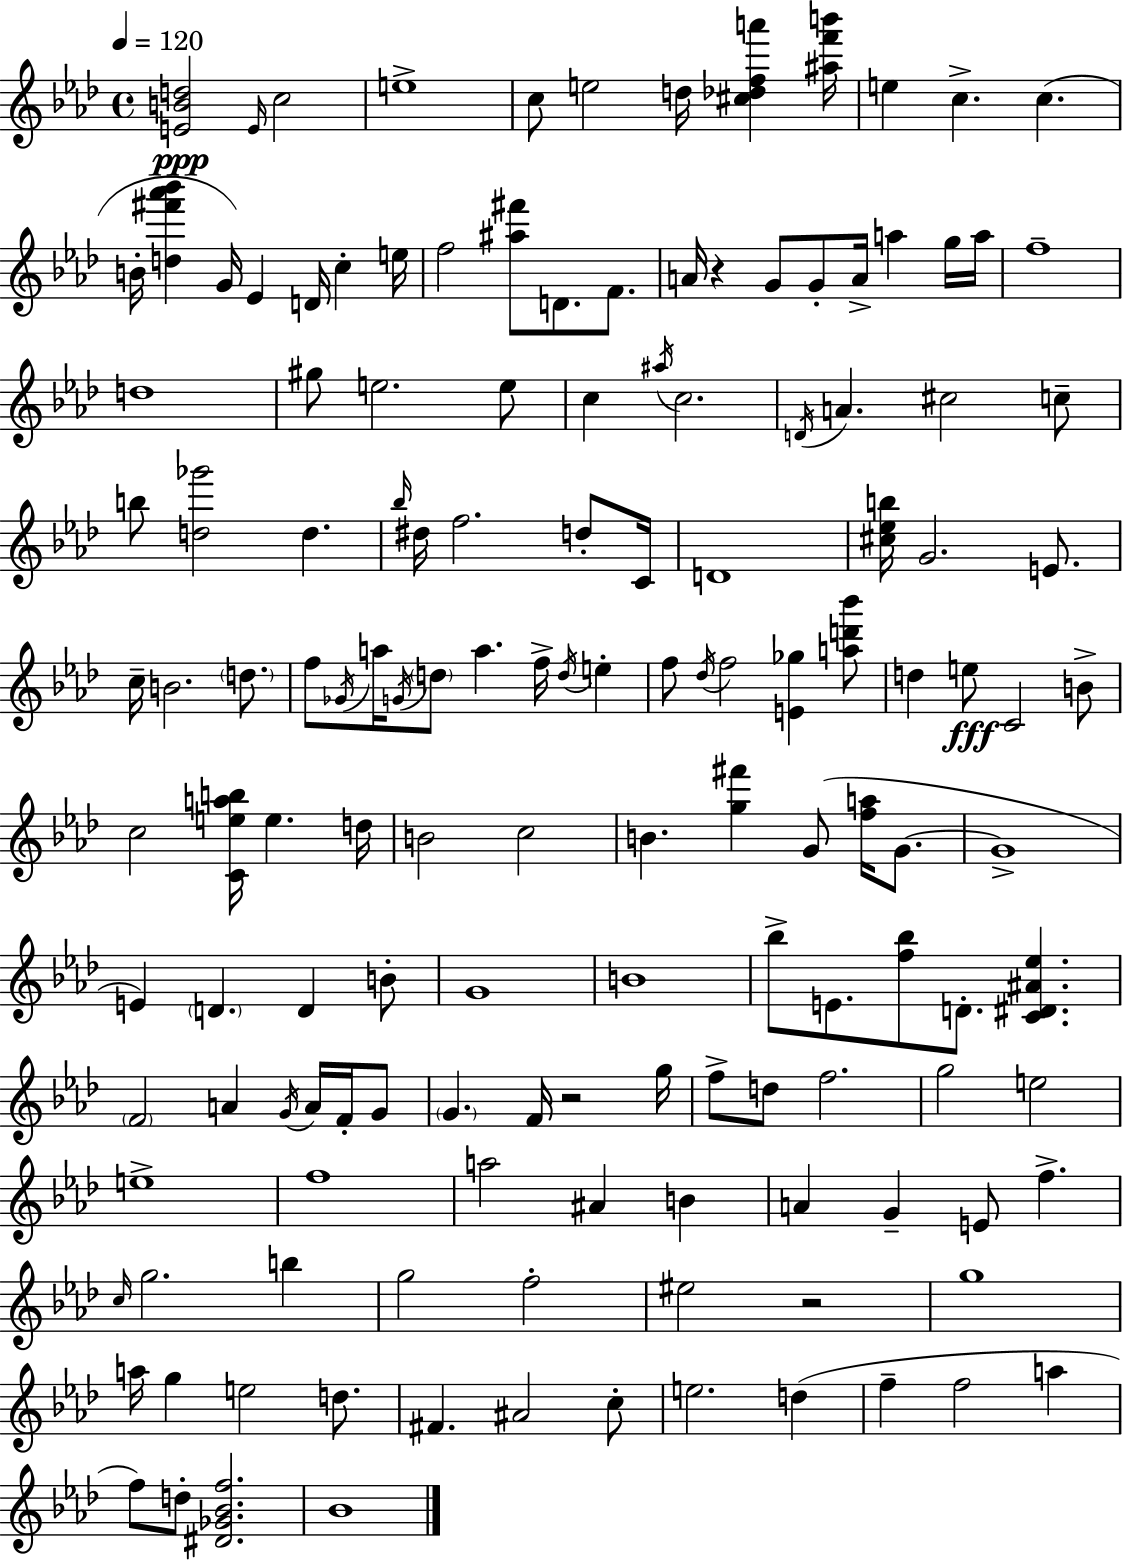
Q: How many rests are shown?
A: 3